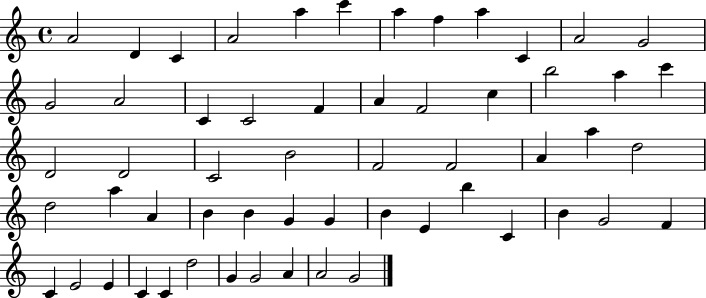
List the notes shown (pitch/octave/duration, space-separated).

A4/h D4/q C4/q A4/h A5/q C6/q A5/q F5/q A5/q C4/q A4/h G4/h G4/h A4/h C4/q C4/h F4/q A4/q F4/h C5/q B5/h A5/q C6/q D4/h D4/h C4/h B4/h F4/h F4/h A4/q A5/q D5/h D5/h A5/q A4/q B4/q B4/q G4/q G4/q B4/q E4/q B5/q C4/q B4/q G4/h F4/q C4/q E4/h E4/q C4/q C4/q D5/h G4/q G4/h A4/q A4/h G4/h